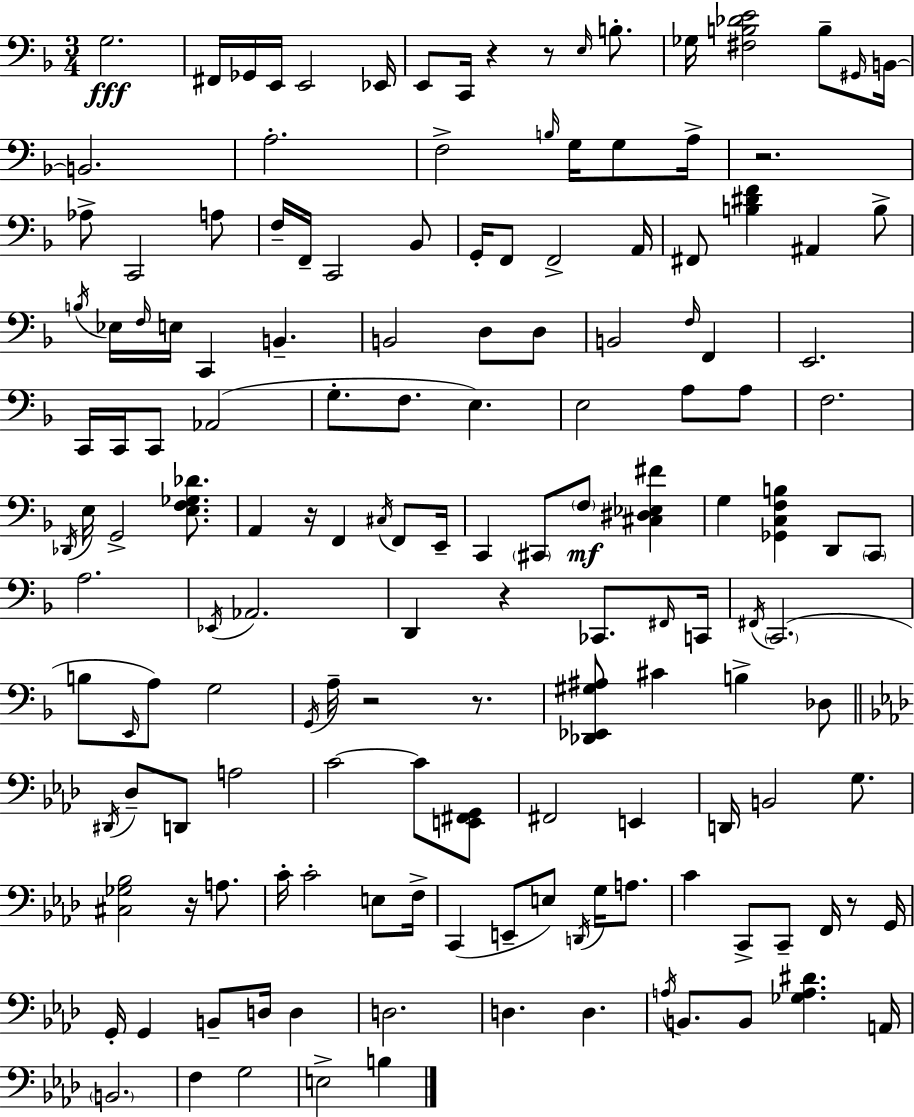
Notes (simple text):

G3/h. F#2/s Gb2/s E2/s E2/h Eb2/s E2/e C2/s R/q R/e {E3/s} B3/e. Gb3/s [F#3,B3,Db4,E4]/h B3/e {G#2/s} B2/s B2/h. A3/h. F3/h {B3/s} G3/s G3/e A3/s R/h. Ab3/e C2/h A3/e F3/s F2/s C2/h Bb2/e G2/s F2/e F2/h A2/s F#2/e [B3,D#4,F4]/q A#2/q B3/e {B3/s} Eb3/s {F3/s} E3/s C2/q B2/q. B2/h D3/e D3/e B2/h {F3/s} F2/q E2/h. C2/s C2/s C2/e Ab2/h G3/e. F3/e. E3/q. E3/h A3/e A3/e F3/h. {Db2/s} E3/s G2/h [E3,F3,Gb3,Db4]/e. A2/q R/s F2/q {C#3/s} F2/e E2/s C2/q C#2/e F3/e [C#3,D#3,Eb3,F#4]/q G3/q [Gb2,C3,F3,B3]/q D2/e C2/e A3/h. {Eb2/s} Ab2/h. D2/q R/q Cb2/e. {F#2/s} C2/s {F#2/s} C2/h. B3/e {E2/s} A3/e G3/h {G2/s} A3/s R/h R/e. [Db2,Eb2,G#3,A#3]/e C#4/q B3/q Db3/e {D#2/s} Db3/e D2/e A3/h C4/h C4/e [E2,F#2,G2]/e F#2/h E2/q D2/s B2/h G3/e. [C#3,Gb3,Bb3]/h R/s A3/e. C4/s C4/h E3/e F3/s C2/q E2/e E3/e {D2/s} G3/s A3/e. C4/q C2/e C2/e F2/s R/e G2/s G2/s G2/q B2/e D3/s D3/q D3/h. D3/q. D3/q. {A3/s} B2/e. B2/e [Gb3,A3,D#4]/q. A2/s B2/h. F3/q G3/h E3/h B3/q